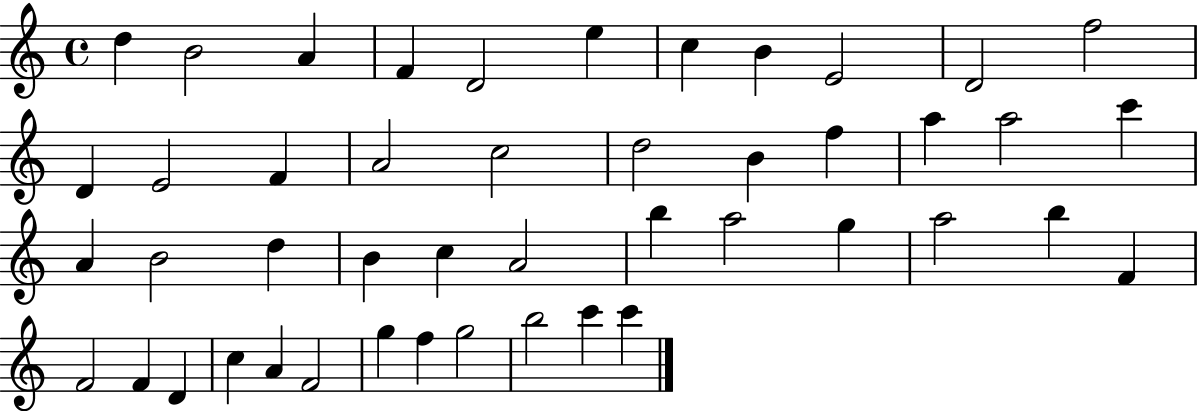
D5/q B4/h A4/q F4/q D4/h E5/q C5/q B4/q E4/h D4/h F5/h D4/q E4/h F4/q A4/h C5/h D5/h B4/q F5/q A5/q A5/h C6/q A4/q B4/h D5/q B4/q C5/q A4/h B5/q A5/h G5/q A5/h B5/q F4/q F4/h F4/q D4/q C5/q A4/q F4/h G5/q F5/q G5/h B5/h C6/q C6/q